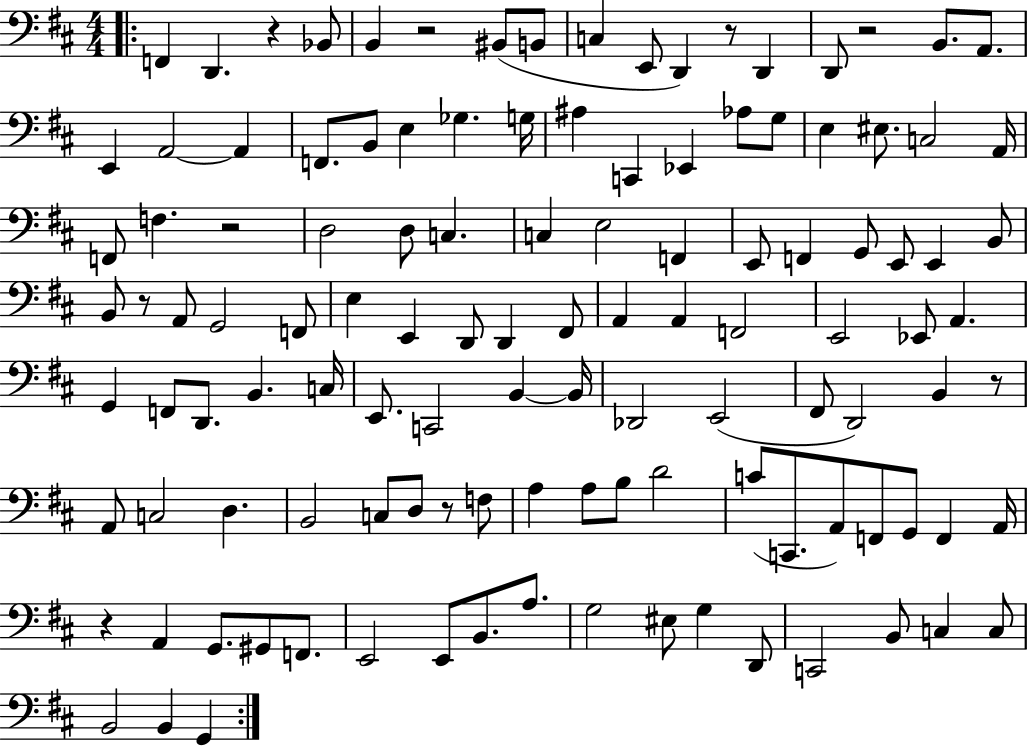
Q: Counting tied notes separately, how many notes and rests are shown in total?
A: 119